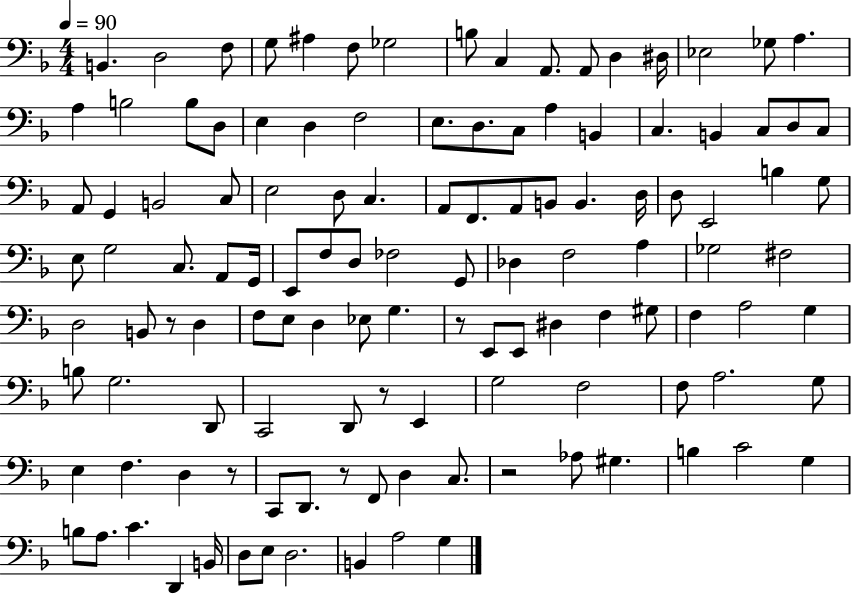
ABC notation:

X:1
T:
M:4/4
L:1/8
Q:1/4=90
K:F clef=bass
=B,,3 D,4 F, | G, ^A,2 F, _G,4 | =B, C,2 A,,3/2 A,, D,2 ^D,/2 | _E,4 _G, A,3 |
A,2 =B,4 =B, D, | E,2 D,2 F,4 | E,3/2 D,3/2 C, A,2 =B,,2 | C,3 =B,,2 C, D, C, |
A,, G,,2 =B,,4 C, | E,4 D, C,3 | A,, F,,3/2 A,, =B,, =B,,3 D,/2 | D, E,,4 =B,2 G, |
E, G,4 C,3/2 A,, G,,/2 | E,, F, D, _F,4 G,, | _D,2 F,4 A,2 | _G,4 ^F,4 |
D,4 =B,, z D,2 | F, E, D,2 _E, G,3 | z E,, E,, ^D,2 F,2 ^G, | F,2 A,4 G,2 |
=B, G,6 D,, | C,,4 D,, z E,,2 | G,4 F,4 | F, A,6 G, |
E,2 F,3 D,2 z | C,, D,,3/2 z F,, D,2 C,3/2 | z4 _A, ^G,3 | =B,2 C4 G,2 |
=B, A,3/2 C3 D,,2 =B,,/2 | D, E, D,6 | =B,,2 A,4 G,2 |]